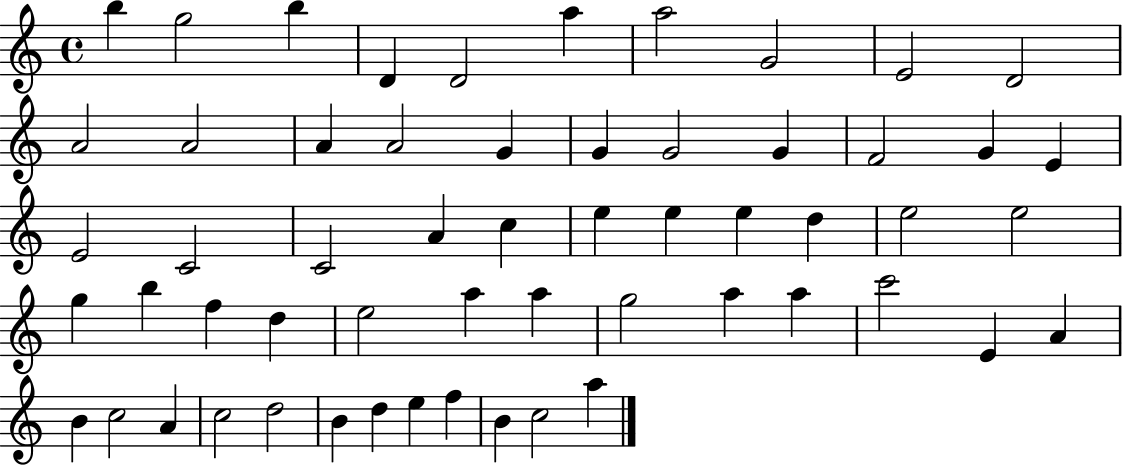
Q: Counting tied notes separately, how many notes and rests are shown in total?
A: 57